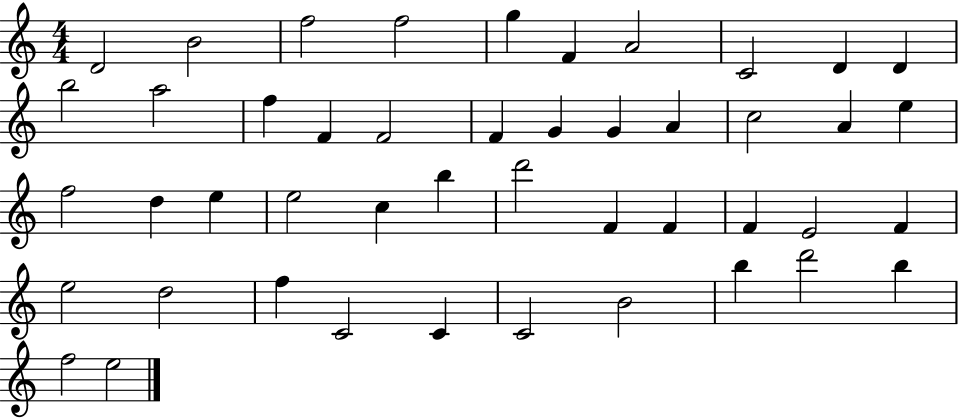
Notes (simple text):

D4/h B4/h F5/h F5/h G5/q F4/q A4/h C4/h D4/q D4/q B5/h A5/h F5/q F4/q F4/h F4/q G4/q G4/q A4/q C5/h A4/q E5/q F5/h D5/q E5/q E5/h C5/q B5/q D6/h F4/q F4/q F4/q E4/h F4/q E5/h D5/h F5/q C4/h C4/q C4/h B4/h B5/q D6/h B5/q F5/h E5/h